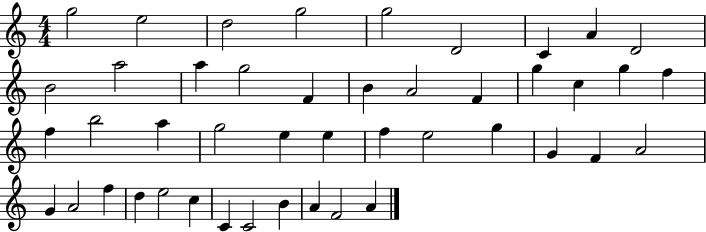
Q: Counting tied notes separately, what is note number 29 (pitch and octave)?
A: E5